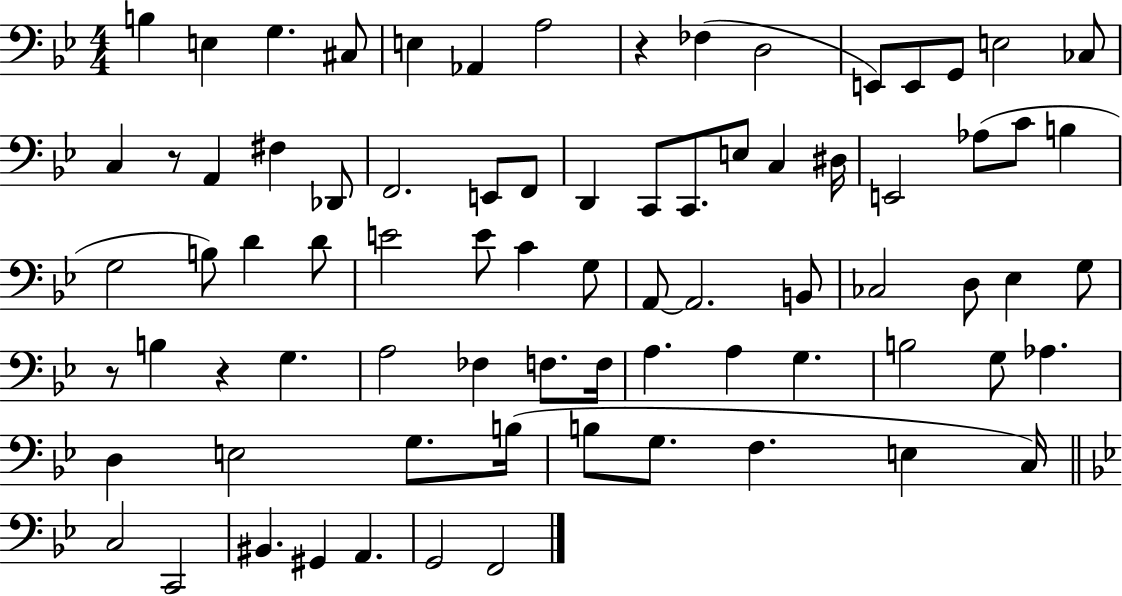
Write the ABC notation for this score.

X:1
T:
M:4/4
L:1/8
K:Bb clef=bass
=B,2 =E,2 G,3 ^C, | =E,2 _A,,2 =A,4 | z2 (_F,2 D,4 | =E,,) =E,, G,, =E,4 _C, |
C,2 z A,,2 ^F,2 _D,, | F,,6 =E,, F,, | D,,2 C,, C,,3/2 =E, C,2 ^D,/2 | =E,,4 (_A, C =B,2 |
G,4 =B,) D2 D | =E4 =E C2 G, | A,,- A,,6 =B,, | _C,4 D, E,2 G, |
z =B,2 z2 G,3 | A,4 _F,2 =F,3/2 =F,/2 | A,3 A,2 G,3 | =B,4 G, _A,3 |
D,2 =E,4 G,3/2 (=B,/2 | =B, G,3/2 F,3 =E,2 C,/2) ||
K:Bb clef=bass
C,4 C,,4 | ^B,,3 ^G,,2 A,,3 | G,,4 F,,4 |]